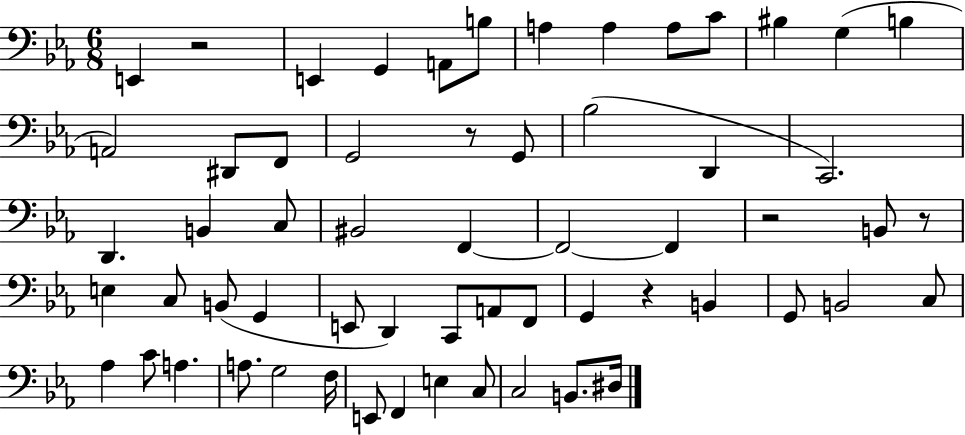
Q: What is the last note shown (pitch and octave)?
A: D#3